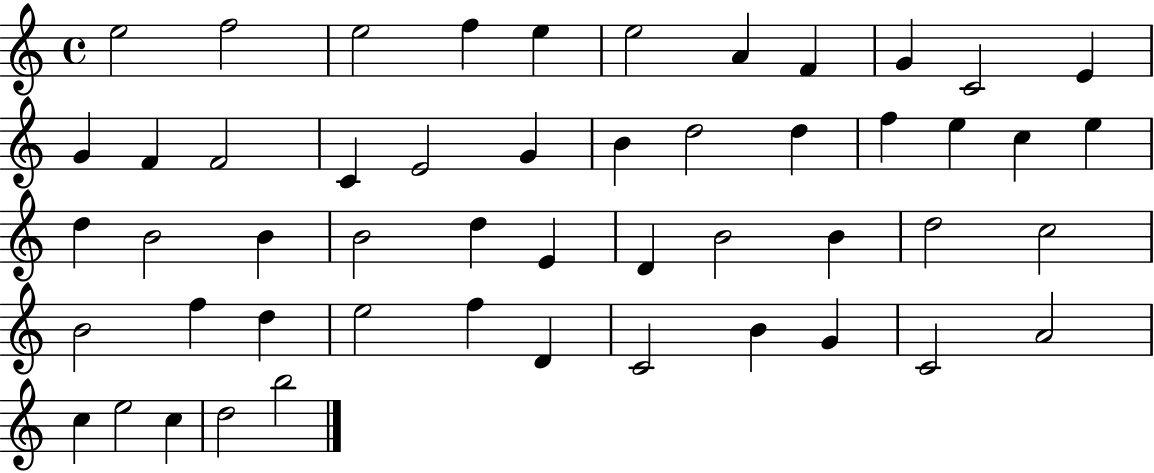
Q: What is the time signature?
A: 4/4